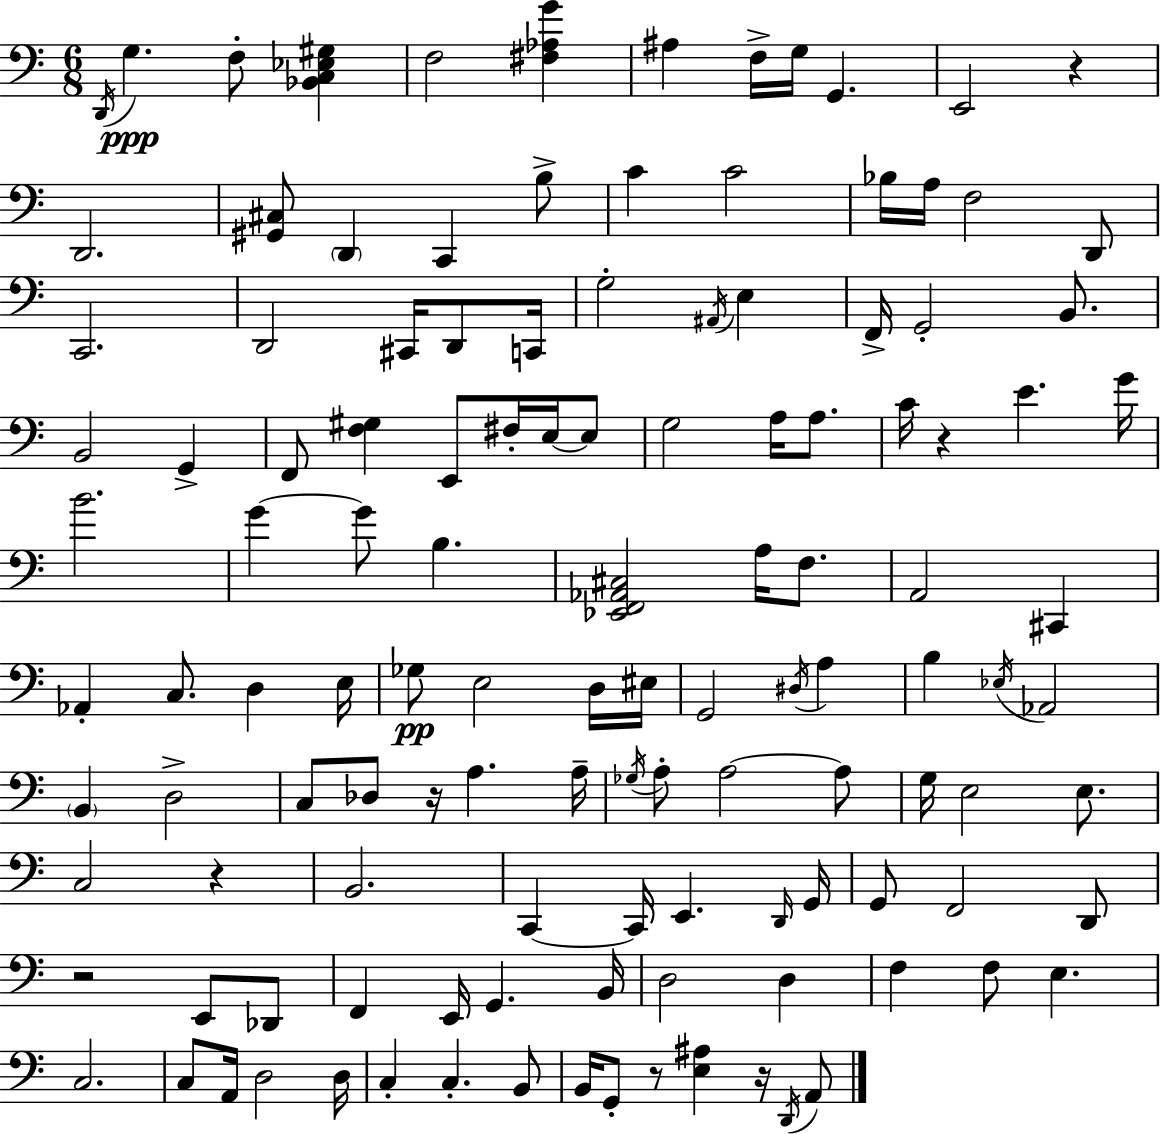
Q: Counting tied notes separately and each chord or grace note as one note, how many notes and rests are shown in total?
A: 124